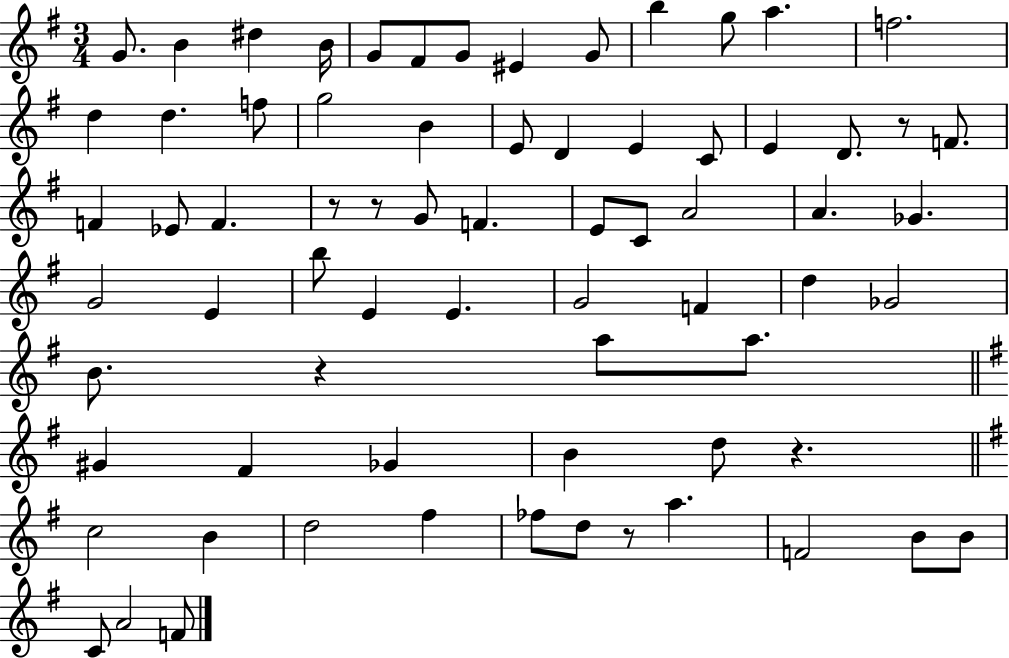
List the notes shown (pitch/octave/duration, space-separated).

G4/e. B4/q D#5/q B4/s G4/e F#4/e G4/e E#4/q G4/e B5/q G5/e A5/q. F5/h. D5/q D5/q. F5/e G5/h B4/q E4/e D4/q E4/q C4/e E4/q D4/e. R/e F4/e. F4/q Eb4/e F4/q. R/e R/e G4/e F4/q. E4/e C4/e A4/h A4/q. Gb4/q. G4/h E4/q B5/e E4/q E4/q. G4/h F4/q D5/q Gb4/h B4/e. R/q A5/e A5/e. G#4/q F#4/q Gb4/q B4/q D5/e R/q. C5/h B4/q D5/h F#5/q Fb5/e D5/e R/e A5/q. F4/h B4/e B4/e C4/e A4/h F4/e